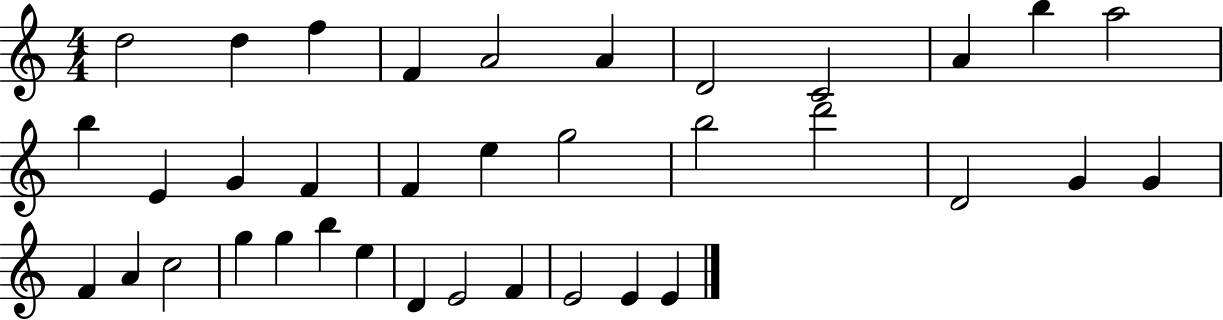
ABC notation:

X:1
T:
M:4/4
L:1/8
K:C
d4 d2 f2 | F2 A4 A2 | D4 C4 | A2 b2 a4 |
b2 E2 G2 F2 | F2 e2 g4 | b4 d'4 | D4 G2 G2 |
F2 A2 c4 | g2 g2 b2 e2 | D2 E4 F2 | E4 E2 E2 |]